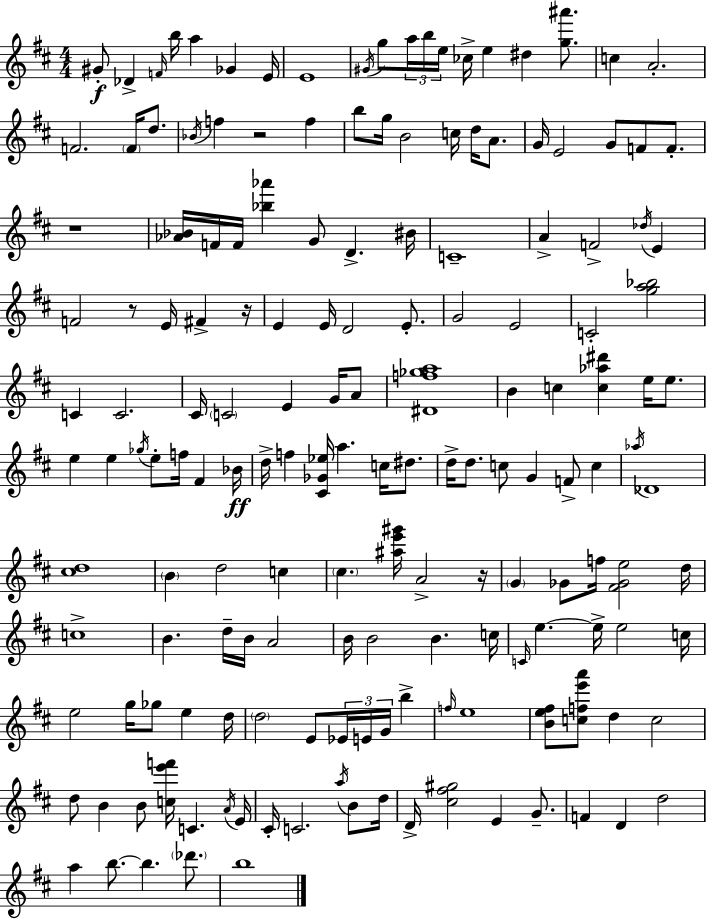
G#4/e Db4/q {F4/s} B5/s A5/q Gb4/q E4/s E4/w {G#4/s} G5/e 3(A5/s B5/s E5/s) Cb5/s E5/q D#5/q [G5,A#6]/e. C5/q A4/h. F4/h. F4/s D5/e. {Bb4/s} F5/q R/h F5/q B5/e G5/s B4/h C5/s D5/s A4/e. G4/s E4/h G4/e F4/e F4/e. R/w [Ab4,Bb4]/s F4/s F4/s [Bb5,Ab6]/q G4/e D4/q. B#4/s C4/w A4/q F4/h {Db5/s} E4/q F4/h R/e E4/s F#4/q R/s E4/q E4/s D4/h E4/e. G4/h E4/h C4/h [G5,A5,Bb5]/h C4/q C4/h. C#4/s C4/h E4/q G4/s A4/e [D#4,F5,Gb5,A5]/w B4/q C5/q [C5,Ab5,D#6]/q E5/s E5/e. E5/q E5/q {Gb5/s} E5/e F5/s F#4/q Bb4/s D5/s F5/q [C#4,Gb4,Eb5]/s A5/q. C5/s D#5/e. D5/s D5/e. C5/e G4/q F4/e C5/q {Ab5/s} Db4/w [C#5,D5]/w B4/q D5/h C5/q C#5/q. [A#5,E6,G#6]/s A4/h R/s G4/q Gb4/e F5/s [F#4,Gb4,E5]/h D5/s C5/w B4/q. D5/s B4/s A4/h B4/s B4/h B4/q. C5/s {C4/s} E5/q. E5/s E5/h C5/s E5/h G5/s Gb5/e E5/q D5/s D5/h E4/e 3(Eb4/s E4/s G4/s) B5/q {F5/s} E5/w [B4,E5,F#5]/e [C5,F5,E6,A6]/e D5/q C5/h D5/e B4/q B4/e [C5,E6,F6]/s C4/q. {A4/s} E4/s C#4/s C4/h. {A5/s} B4/e D5/s D4/s [C#5,F#5,G#5]/h E4/q G4/e. F4/q D4/q D5/h A5/q B5/e. B5/q. Db6/e. B5/w